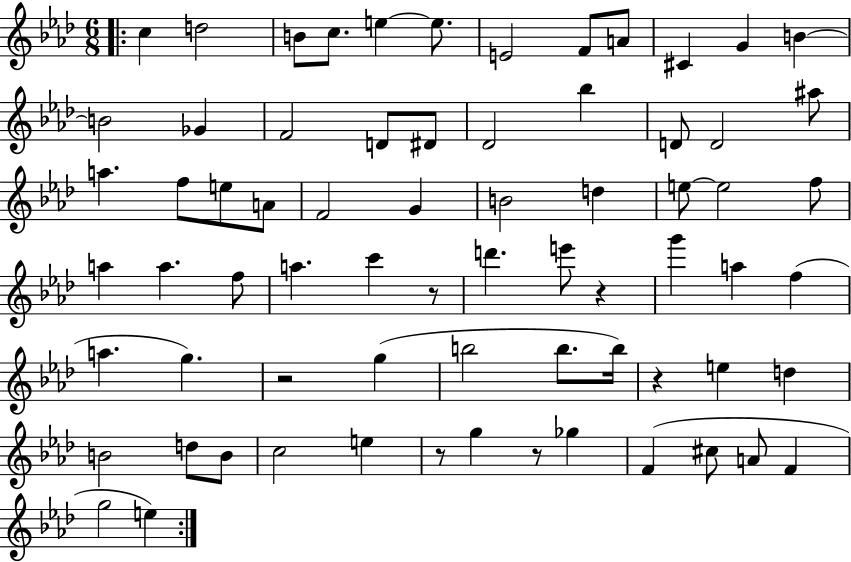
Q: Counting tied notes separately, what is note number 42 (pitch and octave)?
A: A5